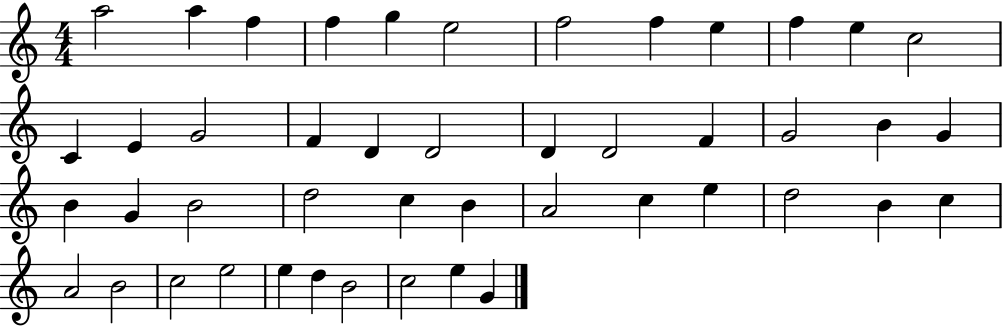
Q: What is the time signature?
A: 4/4